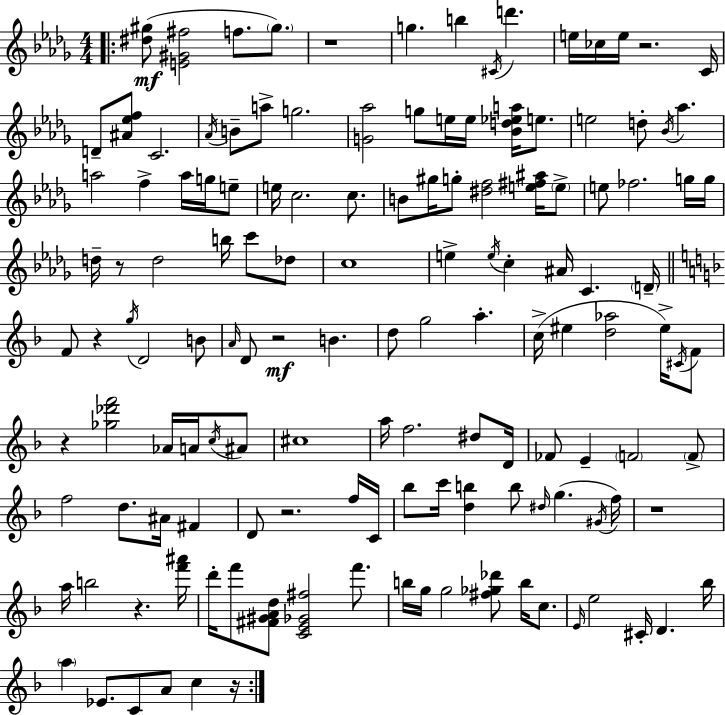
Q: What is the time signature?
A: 4/4